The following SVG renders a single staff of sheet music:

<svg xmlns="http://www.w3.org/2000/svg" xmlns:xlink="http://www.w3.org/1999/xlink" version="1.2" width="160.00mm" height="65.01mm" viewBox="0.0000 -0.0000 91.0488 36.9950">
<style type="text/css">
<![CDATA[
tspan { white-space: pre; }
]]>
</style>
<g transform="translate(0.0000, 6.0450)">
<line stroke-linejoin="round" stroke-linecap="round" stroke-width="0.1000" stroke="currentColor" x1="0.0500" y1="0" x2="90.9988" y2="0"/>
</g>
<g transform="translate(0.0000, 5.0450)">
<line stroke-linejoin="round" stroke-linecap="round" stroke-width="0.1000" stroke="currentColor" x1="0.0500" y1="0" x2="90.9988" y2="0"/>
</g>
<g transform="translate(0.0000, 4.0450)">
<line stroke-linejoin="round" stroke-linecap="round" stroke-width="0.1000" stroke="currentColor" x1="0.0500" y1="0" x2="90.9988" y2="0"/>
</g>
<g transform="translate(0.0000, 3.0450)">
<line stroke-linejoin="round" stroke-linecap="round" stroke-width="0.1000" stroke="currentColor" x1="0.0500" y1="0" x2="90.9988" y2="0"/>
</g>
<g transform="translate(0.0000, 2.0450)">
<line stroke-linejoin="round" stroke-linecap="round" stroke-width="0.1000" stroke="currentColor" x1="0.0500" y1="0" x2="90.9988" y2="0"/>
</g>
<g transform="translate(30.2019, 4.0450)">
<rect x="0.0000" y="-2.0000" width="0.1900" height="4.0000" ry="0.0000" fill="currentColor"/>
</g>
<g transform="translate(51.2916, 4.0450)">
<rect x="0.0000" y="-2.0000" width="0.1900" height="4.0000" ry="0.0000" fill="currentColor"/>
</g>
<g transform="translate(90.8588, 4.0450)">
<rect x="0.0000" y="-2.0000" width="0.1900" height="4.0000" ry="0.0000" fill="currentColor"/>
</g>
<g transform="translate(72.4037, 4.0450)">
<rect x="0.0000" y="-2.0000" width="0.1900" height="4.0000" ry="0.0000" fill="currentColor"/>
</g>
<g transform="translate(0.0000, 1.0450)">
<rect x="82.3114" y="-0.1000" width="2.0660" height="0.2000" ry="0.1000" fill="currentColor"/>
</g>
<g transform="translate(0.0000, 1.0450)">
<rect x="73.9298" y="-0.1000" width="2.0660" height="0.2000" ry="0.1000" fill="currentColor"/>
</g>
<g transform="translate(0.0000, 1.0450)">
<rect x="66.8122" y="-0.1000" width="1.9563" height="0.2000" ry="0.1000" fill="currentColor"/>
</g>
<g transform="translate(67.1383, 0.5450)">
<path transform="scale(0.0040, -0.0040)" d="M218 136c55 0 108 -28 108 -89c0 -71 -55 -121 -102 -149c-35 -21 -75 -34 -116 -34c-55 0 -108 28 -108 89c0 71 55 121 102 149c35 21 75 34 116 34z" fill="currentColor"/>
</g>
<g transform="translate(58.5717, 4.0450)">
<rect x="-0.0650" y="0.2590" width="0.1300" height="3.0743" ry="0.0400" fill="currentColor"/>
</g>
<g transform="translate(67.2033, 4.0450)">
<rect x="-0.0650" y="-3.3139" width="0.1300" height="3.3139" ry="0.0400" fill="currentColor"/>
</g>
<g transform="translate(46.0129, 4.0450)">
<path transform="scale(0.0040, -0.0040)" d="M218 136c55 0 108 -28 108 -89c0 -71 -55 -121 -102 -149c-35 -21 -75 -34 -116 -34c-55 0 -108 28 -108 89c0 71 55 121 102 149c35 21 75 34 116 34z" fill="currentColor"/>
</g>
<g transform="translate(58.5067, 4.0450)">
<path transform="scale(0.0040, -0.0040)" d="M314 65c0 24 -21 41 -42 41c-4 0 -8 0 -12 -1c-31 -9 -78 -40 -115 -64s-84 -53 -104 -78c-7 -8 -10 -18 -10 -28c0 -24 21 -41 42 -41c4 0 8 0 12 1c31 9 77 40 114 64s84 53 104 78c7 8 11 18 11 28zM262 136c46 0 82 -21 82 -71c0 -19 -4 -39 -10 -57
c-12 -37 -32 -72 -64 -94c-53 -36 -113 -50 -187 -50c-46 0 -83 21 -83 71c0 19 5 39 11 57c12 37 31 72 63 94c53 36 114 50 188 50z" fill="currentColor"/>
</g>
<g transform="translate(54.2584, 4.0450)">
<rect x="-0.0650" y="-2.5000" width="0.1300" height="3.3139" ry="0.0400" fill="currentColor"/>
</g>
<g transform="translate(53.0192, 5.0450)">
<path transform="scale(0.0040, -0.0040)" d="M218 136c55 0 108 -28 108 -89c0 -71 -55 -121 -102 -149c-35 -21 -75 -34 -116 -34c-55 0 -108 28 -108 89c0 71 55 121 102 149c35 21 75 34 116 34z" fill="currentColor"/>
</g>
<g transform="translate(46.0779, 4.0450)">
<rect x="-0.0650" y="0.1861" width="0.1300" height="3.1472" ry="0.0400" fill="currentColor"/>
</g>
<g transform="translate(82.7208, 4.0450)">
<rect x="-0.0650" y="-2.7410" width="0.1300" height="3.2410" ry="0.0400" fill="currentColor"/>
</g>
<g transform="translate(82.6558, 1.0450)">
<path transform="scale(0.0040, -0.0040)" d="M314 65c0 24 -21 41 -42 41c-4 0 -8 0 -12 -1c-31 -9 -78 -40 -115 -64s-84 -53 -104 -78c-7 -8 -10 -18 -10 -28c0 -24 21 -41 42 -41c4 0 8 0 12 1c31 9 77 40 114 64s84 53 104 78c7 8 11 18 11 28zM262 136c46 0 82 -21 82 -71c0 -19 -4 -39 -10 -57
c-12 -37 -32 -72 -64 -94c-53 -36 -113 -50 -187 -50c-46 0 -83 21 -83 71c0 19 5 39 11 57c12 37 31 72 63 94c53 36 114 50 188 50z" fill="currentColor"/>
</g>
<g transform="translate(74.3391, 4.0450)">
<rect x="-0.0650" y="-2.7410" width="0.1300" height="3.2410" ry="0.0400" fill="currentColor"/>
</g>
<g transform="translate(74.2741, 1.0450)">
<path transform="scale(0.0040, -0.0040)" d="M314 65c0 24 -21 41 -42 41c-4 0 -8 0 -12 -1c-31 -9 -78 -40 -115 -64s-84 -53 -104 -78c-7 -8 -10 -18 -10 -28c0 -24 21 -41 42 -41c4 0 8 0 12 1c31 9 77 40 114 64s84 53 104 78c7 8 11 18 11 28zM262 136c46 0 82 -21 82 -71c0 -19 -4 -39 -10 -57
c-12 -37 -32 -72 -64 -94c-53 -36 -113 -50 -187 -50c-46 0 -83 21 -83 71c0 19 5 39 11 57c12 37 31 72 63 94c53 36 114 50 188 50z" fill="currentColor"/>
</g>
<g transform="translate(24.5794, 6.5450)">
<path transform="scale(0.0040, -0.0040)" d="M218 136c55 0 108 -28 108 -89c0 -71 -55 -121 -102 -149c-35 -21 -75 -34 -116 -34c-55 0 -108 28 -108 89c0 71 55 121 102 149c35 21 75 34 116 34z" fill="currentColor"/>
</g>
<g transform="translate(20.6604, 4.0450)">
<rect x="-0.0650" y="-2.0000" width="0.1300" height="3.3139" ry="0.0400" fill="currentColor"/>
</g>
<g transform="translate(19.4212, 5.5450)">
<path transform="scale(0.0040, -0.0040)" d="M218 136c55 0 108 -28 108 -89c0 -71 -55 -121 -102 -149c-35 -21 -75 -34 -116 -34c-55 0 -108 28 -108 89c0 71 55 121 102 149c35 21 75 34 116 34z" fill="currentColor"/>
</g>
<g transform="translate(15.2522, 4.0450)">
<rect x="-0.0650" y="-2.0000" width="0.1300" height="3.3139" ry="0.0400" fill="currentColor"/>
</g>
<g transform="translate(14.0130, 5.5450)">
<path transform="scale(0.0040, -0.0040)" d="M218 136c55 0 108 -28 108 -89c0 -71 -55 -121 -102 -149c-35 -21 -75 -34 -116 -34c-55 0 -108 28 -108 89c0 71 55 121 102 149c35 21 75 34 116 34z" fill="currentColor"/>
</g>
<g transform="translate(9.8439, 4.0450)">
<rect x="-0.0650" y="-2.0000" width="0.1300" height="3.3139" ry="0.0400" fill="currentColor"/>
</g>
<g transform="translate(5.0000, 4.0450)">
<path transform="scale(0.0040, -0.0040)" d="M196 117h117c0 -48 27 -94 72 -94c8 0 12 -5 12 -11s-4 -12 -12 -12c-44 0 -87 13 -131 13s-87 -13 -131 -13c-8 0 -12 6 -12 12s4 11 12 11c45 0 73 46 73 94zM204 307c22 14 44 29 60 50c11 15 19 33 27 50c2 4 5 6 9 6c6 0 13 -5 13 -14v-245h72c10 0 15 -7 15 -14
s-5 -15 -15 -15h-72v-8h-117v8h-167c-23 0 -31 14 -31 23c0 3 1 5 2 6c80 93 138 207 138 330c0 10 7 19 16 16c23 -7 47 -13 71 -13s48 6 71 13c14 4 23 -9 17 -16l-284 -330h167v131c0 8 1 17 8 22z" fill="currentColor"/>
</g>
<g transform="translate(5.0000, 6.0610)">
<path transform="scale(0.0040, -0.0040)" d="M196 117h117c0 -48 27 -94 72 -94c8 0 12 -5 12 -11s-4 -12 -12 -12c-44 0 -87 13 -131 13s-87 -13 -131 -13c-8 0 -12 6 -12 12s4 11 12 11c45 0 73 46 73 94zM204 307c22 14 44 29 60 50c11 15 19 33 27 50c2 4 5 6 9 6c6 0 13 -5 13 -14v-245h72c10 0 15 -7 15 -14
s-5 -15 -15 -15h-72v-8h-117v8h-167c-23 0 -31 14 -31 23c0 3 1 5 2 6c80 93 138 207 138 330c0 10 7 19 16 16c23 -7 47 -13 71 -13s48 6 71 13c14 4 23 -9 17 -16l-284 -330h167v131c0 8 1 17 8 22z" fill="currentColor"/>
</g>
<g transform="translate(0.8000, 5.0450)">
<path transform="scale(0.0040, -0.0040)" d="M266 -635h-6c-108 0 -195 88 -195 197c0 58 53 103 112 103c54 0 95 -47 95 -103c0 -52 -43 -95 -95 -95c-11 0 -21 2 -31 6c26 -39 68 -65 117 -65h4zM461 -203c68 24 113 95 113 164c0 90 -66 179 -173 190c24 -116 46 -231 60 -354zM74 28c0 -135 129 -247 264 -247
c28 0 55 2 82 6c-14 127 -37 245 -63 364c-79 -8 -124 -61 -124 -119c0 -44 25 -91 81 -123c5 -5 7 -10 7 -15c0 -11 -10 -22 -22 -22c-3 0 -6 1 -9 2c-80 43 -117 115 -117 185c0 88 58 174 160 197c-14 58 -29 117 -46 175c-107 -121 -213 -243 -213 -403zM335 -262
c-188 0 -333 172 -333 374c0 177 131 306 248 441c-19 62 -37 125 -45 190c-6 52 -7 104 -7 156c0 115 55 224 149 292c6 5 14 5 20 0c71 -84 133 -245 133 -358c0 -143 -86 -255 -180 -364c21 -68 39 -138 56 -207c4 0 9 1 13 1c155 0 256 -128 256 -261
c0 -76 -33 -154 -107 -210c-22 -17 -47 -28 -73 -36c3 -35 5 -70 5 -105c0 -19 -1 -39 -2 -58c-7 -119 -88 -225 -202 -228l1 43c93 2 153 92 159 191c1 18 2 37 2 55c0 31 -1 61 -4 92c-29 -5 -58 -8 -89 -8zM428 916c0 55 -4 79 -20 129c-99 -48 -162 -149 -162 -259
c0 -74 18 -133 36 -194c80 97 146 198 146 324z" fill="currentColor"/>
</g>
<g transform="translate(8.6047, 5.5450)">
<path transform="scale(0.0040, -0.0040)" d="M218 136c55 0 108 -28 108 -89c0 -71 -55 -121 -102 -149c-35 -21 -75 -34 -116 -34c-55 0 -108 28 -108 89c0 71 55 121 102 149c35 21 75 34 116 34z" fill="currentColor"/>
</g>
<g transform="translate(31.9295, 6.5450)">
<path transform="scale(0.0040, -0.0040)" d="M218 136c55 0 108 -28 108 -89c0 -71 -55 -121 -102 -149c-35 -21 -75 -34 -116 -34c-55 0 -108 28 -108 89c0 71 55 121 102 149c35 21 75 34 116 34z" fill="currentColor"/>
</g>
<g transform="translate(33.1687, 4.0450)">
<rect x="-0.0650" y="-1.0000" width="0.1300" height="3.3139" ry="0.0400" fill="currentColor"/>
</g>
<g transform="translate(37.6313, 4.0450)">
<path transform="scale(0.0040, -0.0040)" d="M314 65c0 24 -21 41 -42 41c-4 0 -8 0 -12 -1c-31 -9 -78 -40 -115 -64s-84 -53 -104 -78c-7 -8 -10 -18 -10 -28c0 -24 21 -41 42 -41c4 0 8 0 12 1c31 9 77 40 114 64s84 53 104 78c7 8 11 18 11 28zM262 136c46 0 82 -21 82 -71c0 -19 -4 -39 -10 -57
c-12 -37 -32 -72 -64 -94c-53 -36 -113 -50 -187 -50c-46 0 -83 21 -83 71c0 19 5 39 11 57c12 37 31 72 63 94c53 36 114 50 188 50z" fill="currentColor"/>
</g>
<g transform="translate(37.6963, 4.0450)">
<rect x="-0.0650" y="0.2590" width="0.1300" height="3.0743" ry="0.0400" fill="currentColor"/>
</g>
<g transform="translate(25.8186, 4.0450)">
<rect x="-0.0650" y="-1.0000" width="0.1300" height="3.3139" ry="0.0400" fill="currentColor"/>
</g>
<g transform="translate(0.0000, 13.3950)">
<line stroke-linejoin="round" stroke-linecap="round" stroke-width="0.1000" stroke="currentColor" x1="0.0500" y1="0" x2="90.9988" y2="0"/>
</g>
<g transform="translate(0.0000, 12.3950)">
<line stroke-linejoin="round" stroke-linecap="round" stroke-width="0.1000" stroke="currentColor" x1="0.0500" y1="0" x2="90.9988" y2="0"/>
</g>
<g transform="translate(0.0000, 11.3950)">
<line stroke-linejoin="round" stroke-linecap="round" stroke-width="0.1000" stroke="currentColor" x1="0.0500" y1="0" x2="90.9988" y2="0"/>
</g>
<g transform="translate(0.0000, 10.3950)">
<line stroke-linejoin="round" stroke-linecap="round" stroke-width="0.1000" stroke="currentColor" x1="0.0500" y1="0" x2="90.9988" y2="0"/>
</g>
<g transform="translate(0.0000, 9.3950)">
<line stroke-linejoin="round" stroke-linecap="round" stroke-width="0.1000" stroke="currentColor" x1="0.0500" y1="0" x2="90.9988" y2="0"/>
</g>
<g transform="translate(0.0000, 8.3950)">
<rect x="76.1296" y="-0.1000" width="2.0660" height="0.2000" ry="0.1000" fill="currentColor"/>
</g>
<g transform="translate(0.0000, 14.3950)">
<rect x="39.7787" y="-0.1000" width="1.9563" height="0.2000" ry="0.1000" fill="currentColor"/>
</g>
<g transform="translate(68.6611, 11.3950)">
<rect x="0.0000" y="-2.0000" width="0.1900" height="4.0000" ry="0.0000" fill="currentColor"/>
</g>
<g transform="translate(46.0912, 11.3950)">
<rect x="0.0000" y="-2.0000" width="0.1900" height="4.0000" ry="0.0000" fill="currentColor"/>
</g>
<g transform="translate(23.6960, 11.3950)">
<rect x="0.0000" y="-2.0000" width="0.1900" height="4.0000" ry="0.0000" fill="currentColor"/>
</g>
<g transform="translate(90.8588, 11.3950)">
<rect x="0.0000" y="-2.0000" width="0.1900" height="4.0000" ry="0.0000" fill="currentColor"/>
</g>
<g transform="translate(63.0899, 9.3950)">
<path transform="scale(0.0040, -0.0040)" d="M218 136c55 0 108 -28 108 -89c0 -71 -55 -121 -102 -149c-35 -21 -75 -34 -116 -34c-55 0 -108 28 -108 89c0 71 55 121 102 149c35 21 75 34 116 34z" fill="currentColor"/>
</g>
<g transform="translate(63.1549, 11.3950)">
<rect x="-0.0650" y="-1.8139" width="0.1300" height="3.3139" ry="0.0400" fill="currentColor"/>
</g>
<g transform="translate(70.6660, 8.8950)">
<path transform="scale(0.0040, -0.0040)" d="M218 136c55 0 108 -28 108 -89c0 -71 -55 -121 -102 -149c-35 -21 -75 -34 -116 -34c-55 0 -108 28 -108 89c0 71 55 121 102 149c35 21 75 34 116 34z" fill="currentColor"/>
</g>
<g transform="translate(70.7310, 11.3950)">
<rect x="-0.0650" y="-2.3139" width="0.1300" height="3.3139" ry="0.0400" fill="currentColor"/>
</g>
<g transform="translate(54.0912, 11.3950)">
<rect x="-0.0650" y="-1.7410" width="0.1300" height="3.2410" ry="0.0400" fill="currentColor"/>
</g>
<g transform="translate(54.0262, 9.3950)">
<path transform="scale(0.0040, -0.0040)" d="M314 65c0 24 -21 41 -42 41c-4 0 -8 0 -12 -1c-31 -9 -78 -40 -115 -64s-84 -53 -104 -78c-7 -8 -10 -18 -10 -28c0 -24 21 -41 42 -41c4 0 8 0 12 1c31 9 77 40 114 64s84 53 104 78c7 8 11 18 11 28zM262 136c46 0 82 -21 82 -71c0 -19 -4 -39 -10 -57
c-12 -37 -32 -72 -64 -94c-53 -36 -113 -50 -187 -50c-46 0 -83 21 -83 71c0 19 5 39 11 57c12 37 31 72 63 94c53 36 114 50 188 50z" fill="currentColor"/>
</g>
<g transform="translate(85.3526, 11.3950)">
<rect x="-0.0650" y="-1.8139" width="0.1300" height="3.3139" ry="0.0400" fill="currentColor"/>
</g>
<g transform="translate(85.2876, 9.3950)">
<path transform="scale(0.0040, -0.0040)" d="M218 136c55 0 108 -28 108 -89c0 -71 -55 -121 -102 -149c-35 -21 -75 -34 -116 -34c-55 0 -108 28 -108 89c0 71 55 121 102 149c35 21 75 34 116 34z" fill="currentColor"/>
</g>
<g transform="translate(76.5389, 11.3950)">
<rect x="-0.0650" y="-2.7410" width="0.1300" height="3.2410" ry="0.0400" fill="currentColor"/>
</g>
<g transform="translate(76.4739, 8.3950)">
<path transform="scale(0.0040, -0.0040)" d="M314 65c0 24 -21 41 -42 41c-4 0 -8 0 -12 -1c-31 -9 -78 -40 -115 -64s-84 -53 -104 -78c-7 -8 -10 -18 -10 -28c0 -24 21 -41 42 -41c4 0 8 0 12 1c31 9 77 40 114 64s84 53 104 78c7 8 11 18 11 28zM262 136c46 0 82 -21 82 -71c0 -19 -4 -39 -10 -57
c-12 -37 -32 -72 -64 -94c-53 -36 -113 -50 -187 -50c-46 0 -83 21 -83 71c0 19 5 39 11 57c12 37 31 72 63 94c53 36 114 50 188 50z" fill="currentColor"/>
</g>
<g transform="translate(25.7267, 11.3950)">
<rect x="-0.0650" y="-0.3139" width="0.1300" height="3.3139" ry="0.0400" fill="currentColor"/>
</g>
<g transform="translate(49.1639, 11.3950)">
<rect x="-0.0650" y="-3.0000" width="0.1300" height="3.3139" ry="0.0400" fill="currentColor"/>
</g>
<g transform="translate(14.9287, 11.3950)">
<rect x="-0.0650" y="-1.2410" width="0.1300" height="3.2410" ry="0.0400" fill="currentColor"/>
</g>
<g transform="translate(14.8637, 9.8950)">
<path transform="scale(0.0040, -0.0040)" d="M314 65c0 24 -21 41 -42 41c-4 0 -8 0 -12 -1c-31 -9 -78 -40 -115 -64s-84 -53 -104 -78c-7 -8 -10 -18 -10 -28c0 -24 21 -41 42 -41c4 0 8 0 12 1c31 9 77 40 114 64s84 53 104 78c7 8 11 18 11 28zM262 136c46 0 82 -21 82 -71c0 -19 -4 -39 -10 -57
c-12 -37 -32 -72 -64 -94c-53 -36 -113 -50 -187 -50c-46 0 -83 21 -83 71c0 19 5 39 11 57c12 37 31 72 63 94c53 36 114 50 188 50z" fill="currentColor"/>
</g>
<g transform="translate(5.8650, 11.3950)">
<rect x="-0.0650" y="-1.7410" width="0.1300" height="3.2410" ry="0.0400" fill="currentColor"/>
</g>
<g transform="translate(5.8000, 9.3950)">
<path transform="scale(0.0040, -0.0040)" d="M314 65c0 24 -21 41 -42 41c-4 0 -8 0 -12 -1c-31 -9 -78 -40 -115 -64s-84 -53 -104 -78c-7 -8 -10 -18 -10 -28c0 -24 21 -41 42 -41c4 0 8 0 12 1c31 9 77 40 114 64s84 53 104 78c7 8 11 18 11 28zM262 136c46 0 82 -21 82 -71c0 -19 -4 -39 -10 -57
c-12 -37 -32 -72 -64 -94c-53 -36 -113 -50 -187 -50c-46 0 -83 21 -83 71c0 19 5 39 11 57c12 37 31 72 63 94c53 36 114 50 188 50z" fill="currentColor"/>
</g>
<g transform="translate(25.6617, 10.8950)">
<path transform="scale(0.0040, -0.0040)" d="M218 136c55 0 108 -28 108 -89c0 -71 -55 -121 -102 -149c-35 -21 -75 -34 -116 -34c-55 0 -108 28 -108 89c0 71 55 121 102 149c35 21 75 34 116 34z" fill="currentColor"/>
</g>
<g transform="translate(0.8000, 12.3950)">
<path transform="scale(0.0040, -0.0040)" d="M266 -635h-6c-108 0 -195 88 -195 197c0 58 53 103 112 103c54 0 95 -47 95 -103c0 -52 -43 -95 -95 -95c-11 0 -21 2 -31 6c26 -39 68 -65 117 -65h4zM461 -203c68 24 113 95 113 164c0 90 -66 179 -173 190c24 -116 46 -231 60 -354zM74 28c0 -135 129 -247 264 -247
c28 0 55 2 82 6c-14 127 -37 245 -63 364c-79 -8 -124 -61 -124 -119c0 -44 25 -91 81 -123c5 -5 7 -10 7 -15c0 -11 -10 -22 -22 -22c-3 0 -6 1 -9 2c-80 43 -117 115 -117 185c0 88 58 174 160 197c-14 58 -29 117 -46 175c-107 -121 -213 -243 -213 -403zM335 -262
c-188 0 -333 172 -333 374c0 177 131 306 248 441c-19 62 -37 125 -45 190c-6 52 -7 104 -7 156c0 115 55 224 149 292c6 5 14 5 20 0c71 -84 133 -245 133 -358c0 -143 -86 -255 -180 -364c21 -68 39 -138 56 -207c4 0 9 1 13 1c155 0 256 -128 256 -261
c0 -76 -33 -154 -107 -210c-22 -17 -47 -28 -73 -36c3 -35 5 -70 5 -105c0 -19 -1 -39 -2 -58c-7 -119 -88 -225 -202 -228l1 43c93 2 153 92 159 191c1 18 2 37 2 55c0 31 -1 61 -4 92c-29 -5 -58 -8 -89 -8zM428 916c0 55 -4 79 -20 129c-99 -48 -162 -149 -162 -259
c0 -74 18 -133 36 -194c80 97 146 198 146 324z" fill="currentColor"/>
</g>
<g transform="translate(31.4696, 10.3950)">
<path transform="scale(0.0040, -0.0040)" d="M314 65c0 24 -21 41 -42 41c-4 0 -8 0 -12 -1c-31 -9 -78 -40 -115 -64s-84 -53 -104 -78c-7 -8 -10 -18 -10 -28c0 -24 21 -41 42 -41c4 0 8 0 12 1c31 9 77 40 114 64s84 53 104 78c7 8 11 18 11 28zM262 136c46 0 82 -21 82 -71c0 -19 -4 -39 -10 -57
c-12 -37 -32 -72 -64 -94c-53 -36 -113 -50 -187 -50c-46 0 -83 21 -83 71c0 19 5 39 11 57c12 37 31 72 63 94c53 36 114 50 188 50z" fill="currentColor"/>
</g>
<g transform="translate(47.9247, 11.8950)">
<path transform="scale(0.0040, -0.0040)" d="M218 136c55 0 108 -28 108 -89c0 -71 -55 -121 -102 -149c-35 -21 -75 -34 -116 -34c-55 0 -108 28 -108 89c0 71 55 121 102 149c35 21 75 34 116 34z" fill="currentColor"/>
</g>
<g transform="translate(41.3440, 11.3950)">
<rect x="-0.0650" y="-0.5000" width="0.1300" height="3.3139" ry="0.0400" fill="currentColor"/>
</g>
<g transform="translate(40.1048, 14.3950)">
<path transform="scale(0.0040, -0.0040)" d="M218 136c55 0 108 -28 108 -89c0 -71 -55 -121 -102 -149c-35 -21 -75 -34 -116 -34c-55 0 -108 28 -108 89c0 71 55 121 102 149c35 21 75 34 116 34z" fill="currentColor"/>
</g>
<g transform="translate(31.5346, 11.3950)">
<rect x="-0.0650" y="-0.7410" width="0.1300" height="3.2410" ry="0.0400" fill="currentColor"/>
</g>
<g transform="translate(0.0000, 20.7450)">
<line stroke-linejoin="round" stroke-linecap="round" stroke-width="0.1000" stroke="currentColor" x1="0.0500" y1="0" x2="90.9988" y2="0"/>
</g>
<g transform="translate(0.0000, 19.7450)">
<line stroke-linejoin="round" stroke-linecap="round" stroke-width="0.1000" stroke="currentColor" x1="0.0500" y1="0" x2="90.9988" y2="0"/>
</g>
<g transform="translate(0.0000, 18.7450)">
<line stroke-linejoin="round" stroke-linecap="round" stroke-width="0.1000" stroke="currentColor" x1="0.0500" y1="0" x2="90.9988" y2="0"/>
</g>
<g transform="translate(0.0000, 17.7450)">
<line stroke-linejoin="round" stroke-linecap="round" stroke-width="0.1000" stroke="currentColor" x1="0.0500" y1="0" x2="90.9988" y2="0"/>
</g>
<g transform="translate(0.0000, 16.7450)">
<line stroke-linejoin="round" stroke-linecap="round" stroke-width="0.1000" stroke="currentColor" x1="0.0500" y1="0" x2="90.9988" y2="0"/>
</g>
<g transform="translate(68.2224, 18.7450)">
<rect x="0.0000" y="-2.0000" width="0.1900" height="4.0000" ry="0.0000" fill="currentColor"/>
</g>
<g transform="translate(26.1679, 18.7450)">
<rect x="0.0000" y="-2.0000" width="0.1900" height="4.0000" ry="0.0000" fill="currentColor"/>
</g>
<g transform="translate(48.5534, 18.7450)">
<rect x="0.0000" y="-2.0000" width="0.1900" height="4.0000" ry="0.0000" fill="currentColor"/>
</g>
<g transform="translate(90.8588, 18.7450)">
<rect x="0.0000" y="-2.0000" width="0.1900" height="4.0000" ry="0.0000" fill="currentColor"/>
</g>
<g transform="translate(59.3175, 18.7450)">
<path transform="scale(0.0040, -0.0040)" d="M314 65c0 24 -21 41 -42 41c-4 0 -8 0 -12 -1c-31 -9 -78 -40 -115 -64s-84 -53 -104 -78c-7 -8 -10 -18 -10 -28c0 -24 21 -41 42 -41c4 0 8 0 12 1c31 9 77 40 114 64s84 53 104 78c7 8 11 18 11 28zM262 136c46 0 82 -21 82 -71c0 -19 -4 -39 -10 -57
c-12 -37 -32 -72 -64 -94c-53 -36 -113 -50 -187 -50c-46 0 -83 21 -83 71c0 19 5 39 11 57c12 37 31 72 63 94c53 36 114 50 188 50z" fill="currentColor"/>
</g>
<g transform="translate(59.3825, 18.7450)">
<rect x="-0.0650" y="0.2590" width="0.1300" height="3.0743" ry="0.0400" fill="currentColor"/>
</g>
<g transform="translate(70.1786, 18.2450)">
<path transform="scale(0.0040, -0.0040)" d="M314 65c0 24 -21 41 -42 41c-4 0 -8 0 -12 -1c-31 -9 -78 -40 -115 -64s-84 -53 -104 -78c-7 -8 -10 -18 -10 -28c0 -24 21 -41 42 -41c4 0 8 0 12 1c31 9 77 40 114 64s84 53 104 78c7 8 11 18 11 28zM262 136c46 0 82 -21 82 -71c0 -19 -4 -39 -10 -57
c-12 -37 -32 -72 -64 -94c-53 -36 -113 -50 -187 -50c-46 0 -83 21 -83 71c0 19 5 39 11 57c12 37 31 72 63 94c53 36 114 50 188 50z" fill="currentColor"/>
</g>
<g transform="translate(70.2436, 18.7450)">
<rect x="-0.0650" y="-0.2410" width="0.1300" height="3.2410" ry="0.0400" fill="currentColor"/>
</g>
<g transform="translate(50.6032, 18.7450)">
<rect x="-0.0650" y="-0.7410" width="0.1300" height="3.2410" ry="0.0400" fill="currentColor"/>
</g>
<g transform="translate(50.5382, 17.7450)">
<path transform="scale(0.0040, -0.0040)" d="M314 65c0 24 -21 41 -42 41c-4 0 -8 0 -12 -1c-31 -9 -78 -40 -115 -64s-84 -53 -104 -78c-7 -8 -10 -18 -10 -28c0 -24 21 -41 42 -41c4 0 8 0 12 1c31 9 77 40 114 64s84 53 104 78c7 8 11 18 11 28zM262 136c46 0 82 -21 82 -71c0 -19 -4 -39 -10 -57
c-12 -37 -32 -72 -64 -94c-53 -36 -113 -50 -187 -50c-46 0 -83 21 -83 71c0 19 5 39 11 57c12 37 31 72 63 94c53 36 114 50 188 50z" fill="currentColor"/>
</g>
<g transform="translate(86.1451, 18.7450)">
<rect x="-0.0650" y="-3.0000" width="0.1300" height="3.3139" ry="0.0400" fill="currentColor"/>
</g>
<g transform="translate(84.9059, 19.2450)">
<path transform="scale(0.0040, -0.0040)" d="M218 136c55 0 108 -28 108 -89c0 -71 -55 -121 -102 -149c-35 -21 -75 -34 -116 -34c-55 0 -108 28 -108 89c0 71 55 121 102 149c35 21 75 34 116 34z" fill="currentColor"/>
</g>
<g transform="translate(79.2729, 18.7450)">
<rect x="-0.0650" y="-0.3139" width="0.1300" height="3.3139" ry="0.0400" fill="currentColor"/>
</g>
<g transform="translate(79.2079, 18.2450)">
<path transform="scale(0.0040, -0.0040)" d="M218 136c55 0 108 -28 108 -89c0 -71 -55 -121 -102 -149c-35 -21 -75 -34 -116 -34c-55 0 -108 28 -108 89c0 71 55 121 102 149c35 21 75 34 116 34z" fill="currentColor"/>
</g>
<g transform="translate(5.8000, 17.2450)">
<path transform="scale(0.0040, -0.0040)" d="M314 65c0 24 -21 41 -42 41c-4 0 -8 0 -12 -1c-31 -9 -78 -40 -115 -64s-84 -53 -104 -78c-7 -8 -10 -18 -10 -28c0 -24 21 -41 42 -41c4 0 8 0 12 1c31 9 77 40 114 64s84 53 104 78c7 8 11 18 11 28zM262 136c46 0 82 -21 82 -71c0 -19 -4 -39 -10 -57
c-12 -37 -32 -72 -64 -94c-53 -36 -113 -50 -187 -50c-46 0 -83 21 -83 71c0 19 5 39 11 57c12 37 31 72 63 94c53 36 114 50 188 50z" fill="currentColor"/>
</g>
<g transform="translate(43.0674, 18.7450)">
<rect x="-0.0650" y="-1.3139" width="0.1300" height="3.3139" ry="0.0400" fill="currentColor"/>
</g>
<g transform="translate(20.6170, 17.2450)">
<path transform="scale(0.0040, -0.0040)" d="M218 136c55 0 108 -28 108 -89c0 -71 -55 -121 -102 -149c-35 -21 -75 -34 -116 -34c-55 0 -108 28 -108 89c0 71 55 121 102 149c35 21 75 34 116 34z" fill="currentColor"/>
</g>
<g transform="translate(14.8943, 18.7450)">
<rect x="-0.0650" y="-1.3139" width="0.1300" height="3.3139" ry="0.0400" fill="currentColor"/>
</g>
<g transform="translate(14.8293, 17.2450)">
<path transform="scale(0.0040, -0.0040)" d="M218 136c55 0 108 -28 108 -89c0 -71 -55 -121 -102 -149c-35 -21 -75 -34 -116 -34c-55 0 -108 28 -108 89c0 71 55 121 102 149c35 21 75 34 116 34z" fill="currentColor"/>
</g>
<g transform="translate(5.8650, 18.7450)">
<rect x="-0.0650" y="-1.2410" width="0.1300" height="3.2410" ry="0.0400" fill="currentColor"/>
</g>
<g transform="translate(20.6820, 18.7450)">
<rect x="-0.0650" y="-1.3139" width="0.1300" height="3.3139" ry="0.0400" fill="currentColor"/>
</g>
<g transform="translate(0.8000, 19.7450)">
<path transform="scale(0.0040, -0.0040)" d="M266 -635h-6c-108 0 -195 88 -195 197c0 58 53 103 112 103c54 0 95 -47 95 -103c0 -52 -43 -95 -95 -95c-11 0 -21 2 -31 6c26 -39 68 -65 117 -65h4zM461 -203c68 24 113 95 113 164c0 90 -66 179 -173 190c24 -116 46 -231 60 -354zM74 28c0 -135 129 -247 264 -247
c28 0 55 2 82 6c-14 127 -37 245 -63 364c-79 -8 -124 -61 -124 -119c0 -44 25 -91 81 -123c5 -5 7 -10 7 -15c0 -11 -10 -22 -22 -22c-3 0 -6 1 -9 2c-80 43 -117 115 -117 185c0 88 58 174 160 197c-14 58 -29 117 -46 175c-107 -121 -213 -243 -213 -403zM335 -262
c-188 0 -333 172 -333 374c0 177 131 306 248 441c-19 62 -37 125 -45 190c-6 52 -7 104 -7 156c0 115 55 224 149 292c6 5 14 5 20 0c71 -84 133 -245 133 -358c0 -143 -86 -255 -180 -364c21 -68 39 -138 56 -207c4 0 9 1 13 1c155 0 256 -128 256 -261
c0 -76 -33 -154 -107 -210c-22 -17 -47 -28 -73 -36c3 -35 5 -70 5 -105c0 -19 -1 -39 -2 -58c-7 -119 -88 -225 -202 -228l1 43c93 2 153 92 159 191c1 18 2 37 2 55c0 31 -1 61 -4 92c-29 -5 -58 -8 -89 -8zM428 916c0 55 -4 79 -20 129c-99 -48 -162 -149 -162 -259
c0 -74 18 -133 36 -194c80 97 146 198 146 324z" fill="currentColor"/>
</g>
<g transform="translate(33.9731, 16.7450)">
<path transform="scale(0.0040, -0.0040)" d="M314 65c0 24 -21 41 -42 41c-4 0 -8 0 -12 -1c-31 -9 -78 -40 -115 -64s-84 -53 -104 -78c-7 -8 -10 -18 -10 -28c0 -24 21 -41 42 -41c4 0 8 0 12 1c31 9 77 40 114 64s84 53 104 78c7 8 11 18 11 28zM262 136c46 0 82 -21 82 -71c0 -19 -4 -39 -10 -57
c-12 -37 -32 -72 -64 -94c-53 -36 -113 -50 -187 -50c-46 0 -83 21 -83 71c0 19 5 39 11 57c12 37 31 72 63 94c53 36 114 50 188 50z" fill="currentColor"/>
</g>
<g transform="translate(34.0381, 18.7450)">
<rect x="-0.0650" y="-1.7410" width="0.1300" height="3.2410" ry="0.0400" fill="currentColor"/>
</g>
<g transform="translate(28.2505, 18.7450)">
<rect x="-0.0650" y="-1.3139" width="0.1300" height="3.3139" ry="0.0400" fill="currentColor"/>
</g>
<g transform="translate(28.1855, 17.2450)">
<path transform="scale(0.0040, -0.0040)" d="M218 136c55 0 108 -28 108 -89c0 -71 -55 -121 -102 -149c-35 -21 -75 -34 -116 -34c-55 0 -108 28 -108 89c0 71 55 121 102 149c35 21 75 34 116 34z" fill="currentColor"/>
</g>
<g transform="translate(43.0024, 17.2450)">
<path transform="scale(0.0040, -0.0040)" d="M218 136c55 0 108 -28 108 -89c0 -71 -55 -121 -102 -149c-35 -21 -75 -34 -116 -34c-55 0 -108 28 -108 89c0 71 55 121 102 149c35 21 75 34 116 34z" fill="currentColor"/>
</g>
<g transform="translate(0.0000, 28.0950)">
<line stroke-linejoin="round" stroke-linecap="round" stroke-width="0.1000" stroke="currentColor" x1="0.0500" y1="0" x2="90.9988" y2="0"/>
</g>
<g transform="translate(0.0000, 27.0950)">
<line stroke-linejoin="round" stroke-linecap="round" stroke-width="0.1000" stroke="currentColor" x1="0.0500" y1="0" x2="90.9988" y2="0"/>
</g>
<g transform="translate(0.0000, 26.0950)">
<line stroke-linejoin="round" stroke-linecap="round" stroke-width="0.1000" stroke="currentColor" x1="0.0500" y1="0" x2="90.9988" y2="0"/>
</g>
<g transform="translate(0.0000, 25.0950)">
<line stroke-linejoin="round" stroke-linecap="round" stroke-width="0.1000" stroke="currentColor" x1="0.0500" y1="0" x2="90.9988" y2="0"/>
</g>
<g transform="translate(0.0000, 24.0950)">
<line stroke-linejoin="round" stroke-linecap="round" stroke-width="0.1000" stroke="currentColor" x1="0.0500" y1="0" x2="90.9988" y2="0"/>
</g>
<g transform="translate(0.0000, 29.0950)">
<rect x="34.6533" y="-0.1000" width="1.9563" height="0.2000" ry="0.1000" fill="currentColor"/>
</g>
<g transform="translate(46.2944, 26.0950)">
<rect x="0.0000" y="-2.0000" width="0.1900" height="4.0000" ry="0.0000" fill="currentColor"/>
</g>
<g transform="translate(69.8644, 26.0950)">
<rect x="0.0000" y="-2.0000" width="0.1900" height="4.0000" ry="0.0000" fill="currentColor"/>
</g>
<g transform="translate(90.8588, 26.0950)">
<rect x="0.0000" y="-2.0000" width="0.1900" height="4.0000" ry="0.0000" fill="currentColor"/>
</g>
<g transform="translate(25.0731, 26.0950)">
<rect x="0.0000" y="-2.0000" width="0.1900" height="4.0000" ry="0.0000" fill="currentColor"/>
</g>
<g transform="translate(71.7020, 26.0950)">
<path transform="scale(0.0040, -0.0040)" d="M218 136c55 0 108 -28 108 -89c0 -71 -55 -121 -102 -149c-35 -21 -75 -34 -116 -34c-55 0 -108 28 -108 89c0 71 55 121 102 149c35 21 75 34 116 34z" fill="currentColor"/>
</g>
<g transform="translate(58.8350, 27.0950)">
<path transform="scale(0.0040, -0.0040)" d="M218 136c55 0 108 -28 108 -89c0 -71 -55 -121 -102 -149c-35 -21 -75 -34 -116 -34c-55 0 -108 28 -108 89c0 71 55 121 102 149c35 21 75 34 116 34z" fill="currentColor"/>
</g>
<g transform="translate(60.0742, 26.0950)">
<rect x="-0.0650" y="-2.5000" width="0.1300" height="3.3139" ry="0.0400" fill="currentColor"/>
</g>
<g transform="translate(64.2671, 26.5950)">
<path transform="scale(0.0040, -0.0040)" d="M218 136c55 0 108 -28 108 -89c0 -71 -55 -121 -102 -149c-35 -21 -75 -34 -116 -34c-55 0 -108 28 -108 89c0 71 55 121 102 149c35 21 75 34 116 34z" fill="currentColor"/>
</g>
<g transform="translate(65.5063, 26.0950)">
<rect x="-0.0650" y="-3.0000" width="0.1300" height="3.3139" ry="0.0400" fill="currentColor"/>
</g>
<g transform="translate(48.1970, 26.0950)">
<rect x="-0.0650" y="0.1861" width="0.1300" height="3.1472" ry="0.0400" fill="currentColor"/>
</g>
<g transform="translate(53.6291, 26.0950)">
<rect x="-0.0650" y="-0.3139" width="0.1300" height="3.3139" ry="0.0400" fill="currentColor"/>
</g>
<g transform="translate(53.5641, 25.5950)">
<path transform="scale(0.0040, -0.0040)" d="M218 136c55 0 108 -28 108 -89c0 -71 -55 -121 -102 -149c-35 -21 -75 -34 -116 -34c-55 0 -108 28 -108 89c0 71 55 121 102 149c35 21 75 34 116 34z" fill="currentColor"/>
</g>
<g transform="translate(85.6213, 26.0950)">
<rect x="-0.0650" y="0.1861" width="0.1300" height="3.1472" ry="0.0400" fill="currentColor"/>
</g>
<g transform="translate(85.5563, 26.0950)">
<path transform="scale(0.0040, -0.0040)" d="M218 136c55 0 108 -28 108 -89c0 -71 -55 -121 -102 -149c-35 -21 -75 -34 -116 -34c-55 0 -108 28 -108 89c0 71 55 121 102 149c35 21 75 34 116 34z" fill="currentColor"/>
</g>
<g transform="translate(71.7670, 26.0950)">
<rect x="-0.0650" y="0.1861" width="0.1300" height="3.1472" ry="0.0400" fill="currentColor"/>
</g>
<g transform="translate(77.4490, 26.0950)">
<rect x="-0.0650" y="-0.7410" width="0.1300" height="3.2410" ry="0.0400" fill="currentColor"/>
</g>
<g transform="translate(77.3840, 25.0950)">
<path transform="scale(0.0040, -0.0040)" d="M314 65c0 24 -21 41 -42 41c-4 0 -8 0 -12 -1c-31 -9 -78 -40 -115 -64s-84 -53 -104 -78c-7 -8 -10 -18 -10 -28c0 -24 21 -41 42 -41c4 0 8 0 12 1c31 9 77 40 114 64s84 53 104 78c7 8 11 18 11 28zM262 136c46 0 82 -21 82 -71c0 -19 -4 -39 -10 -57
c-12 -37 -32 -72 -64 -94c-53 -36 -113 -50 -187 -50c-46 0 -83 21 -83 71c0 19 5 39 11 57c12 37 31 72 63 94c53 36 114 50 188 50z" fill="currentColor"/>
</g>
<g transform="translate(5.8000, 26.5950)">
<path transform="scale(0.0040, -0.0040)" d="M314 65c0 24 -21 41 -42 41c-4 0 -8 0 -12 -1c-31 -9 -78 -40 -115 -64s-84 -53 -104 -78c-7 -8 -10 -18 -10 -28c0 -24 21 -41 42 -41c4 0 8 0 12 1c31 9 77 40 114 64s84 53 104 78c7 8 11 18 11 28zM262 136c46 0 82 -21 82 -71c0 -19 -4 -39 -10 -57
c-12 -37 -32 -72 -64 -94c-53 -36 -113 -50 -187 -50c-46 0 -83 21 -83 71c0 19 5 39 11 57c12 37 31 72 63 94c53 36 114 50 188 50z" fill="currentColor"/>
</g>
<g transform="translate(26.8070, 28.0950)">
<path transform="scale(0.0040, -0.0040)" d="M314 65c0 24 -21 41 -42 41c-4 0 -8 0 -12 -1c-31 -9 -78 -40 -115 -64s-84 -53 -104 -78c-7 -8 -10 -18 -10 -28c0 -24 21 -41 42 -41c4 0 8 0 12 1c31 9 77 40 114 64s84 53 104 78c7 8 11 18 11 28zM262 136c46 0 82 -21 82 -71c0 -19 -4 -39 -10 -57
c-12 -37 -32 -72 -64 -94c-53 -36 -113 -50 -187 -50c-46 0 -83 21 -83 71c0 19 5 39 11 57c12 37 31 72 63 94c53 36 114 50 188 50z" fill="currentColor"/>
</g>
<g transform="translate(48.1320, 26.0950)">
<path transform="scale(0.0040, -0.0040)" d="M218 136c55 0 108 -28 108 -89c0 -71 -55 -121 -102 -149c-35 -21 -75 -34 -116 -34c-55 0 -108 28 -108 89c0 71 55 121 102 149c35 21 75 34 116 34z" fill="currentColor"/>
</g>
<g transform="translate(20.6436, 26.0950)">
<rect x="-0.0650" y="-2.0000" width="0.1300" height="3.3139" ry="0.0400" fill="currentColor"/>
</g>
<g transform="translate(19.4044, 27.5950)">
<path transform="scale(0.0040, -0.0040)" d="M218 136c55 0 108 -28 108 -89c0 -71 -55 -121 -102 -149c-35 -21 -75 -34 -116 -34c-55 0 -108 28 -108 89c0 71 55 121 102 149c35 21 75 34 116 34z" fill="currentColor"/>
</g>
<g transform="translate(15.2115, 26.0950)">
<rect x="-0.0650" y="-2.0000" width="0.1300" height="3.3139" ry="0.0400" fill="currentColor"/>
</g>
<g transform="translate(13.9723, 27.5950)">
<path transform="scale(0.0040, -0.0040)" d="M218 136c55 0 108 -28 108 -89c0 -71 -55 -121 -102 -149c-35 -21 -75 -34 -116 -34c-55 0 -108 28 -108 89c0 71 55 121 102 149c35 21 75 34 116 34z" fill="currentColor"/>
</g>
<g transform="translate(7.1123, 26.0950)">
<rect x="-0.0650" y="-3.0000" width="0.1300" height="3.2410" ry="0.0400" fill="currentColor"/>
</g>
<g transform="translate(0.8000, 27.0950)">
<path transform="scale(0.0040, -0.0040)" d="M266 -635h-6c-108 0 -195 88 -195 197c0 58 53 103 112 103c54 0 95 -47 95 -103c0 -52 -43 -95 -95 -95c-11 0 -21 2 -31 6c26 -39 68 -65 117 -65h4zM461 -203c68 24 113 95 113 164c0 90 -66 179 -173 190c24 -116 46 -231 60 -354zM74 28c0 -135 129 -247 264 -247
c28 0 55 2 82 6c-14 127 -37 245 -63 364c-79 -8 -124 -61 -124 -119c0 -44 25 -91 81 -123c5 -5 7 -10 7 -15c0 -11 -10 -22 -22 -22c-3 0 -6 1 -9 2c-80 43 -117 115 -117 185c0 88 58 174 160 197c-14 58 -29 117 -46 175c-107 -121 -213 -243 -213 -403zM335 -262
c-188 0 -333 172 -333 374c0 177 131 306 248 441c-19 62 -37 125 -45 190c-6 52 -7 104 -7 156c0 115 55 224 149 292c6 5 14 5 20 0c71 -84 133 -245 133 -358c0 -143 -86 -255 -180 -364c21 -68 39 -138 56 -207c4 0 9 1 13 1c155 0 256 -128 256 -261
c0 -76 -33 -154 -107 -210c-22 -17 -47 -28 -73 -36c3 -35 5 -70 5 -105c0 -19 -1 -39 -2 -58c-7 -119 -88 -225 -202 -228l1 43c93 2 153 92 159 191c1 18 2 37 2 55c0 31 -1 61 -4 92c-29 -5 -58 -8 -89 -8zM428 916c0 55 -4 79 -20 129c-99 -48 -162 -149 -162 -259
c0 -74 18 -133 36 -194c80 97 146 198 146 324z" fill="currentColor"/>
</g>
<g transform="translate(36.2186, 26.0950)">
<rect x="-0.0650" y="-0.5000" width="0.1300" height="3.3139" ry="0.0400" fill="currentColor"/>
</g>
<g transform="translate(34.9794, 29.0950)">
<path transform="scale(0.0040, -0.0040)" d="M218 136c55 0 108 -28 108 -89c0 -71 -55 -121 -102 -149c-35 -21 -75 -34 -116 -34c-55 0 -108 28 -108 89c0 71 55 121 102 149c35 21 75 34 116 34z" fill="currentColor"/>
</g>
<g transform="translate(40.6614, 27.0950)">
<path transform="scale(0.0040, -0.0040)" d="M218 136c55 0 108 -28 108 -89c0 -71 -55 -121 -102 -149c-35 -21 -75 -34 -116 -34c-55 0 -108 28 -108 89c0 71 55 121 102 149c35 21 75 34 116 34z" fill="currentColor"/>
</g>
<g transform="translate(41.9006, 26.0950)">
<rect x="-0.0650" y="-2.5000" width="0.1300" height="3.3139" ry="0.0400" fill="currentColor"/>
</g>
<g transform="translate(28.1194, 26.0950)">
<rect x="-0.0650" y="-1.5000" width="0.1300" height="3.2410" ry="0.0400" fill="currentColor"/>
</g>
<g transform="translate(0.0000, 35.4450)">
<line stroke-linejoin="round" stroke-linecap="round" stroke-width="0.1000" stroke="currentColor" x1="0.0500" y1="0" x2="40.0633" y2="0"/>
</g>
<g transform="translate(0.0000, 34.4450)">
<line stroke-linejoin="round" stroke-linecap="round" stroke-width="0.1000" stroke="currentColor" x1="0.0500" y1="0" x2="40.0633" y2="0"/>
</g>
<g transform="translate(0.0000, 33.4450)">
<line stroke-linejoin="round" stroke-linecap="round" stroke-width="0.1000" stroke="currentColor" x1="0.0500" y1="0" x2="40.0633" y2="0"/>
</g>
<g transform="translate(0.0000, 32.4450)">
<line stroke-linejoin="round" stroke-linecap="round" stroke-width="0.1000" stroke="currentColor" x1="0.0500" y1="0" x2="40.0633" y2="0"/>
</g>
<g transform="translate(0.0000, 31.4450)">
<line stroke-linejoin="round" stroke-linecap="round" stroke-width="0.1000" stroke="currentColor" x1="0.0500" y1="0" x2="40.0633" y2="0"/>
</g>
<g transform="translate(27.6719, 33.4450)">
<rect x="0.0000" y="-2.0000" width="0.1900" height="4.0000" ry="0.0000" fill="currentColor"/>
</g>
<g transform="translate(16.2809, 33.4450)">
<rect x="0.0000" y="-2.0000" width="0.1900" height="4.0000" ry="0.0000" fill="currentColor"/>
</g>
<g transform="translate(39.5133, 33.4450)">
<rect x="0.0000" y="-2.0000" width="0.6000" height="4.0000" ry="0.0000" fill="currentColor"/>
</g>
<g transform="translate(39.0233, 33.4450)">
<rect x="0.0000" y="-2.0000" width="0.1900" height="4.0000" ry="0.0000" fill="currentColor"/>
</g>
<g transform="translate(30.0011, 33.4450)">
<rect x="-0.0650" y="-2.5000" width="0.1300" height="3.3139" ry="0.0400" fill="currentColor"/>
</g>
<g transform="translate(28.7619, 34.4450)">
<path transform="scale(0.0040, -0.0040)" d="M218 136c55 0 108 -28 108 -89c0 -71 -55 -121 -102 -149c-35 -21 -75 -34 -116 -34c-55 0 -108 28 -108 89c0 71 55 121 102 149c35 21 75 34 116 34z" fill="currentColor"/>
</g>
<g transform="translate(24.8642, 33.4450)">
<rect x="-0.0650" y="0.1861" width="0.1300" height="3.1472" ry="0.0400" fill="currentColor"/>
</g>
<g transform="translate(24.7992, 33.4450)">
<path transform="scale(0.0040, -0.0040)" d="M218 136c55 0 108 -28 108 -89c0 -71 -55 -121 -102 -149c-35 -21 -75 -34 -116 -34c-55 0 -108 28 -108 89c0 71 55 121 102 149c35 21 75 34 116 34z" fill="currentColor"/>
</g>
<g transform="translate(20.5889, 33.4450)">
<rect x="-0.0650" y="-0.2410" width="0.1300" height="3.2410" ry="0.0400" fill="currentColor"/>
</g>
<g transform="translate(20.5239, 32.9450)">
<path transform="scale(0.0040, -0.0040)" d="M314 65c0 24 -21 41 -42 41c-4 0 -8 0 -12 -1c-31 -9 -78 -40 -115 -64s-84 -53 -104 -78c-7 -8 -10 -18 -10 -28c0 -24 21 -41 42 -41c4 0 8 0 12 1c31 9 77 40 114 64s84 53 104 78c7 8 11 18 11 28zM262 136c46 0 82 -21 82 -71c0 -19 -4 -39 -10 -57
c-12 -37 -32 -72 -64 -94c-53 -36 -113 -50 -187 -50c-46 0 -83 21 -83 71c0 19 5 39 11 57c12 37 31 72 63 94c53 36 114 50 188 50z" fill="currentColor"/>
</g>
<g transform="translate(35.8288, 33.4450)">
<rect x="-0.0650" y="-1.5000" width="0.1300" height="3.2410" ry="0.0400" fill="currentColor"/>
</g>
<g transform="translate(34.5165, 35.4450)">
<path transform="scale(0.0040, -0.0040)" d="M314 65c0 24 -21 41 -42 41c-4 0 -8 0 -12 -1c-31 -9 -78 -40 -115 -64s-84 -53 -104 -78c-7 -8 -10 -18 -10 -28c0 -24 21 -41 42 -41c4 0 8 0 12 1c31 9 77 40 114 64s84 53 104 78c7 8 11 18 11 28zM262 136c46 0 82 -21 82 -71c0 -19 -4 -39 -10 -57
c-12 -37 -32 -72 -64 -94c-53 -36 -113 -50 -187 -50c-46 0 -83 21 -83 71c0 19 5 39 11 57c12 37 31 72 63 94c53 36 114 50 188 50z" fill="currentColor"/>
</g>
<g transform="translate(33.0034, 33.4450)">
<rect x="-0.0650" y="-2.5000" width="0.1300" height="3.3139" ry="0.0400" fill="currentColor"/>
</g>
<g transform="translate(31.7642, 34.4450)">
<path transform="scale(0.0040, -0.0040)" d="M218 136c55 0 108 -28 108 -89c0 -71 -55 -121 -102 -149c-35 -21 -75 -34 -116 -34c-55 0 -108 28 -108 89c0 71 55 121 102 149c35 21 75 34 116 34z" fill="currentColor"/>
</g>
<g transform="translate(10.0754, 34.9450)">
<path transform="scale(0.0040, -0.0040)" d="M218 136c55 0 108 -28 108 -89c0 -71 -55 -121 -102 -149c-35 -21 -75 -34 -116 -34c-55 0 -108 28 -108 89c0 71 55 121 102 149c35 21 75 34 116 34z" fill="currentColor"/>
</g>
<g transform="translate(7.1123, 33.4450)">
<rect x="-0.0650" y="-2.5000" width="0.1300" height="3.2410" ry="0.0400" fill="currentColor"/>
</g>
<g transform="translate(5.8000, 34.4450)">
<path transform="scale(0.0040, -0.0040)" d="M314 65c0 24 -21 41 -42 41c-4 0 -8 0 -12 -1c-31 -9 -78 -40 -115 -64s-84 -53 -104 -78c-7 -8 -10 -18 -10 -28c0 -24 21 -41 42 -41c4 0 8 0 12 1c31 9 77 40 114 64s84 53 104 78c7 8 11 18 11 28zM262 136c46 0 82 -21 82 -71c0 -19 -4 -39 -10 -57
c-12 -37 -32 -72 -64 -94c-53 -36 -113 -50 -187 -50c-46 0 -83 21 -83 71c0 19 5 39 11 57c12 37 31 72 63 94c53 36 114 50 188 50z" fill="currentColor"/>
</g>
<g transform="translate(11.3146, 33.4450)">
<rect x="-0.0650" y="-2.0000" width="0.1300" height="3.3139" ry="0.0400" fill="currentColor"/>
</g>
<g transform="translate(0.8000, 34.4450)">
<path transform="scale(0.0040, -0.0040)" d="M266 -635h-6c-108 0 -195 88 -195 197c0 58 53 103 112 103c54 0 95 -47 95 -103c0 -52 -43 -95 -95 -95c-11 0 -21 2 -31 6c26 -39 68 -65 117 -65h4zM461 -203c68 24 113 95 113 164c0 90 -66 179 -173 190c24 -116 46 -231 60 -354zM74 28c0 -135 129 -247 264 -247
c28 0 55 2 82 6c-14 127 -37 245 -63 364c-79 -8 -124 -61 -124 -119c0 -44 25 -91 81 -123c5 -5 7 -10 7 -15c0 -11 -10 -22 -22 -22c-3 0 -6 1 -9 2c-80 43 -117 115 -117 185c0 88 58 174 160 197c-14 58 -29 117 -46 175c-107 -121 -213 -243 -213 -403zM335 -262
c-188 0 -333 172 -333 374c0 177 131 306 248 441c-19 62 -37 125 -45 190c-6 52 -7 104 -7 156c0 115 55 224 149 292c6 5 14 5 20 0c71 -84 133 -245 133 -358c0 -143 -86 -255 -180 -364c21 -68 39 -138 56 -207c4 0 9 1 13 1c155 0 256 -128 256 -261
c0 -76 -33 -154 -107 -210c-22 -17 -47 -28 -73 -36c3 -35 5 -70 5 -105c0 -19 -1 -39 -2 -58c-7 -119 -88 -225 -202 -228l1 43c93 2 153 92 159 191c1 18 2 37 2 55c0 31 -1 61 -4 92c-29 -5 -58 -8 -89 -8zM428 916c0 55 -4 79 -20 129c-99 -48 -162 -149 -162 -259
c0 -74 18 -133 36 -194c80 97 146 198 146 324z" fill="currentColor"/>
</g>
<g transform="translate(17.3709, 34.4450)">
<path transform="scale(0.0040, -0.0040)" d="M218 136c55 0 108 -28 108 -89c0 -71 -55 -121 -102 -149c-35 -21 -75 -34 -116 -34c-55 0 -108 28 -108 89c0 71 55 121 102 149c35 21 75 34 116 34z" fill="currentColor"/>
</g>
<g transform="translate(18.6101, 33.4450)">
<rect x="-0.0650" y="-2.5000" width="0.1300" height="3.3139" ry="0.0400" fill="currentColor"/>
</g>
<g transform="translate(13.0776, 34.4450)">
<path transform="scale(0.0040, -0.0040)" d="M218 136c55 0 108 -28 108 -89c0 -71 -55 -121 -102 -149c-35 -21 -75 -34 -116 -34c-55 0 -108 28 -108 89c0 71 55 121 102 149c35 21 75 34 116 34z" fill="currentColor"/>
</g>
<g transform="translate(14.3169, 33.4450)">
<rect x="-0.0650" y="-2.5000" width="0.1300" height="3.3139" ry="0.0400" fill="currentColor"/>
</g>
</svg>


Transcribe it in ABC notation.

X:1
T:
M:4/4
L:1/8
K:C
F2 F2 F2 D2 | D2 B4 B2 | G2 B4 b2 | a4 a4 |
f4 e4 | c2 d4 C2 | A2 f4 f2 | g2 a4 f2 |
e4 e2 e2 | e2 f4 e2 | d4 B4 | c4 c2 A2 |
A4 F2 F2 | E4 C2 G2 | B2 c2 G2 A2 | B2 d4 B2 |
G4 F2 G2 | G2 c4 B2 | G2 G2 E4 |]